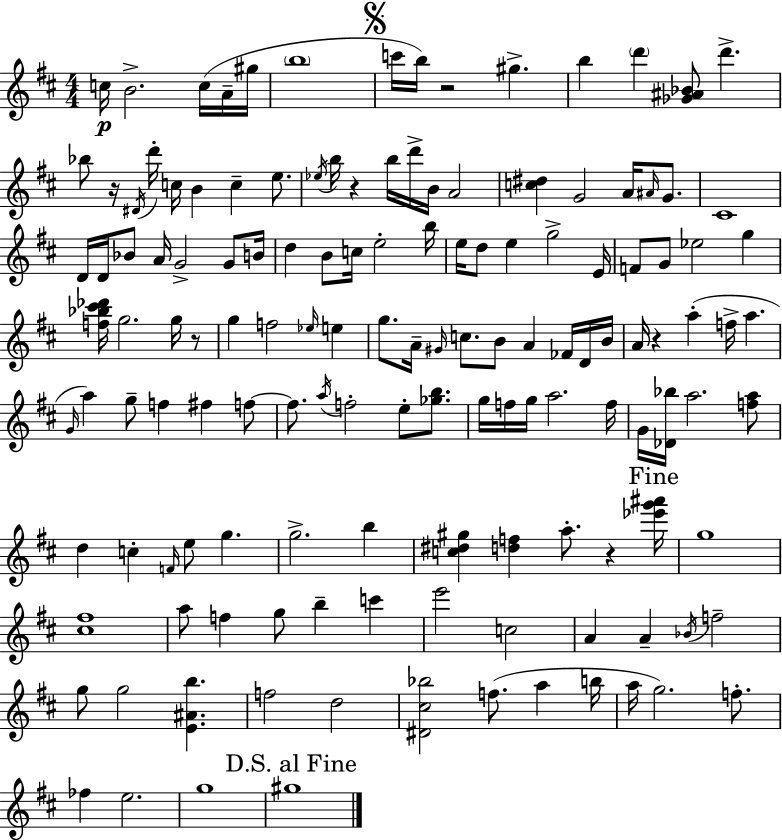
C5/s B4/h. C5/s A4/s G#5/s B5/w C6/s B5/s R/h G#5/q. B5/q D6/q [Gb4,A#4,Bb4]/e D6/q. Bb5/e R/s {D#4/s} D6/s C5/s B4/q C5/q E5/e. {Eb5/s} B5/s R/q B5/s D6/s B4/s A4/h [C5,D#5]/q G4/h A4/s {A#4/s} G4/e. C#4/w D4/s D4/s Bb4/e A4/s G4/h G4/e B4/s D5/q B4/e C5/s E5/h B5/s E5/s D5/e E5/q G5/h E4/s F4/e G4/e Eb5/h G5/q [F5,Bb5,C#6,Db6]/s G5/h. G5/s R/e G5/q F5/h {Eb5/s} E5/q G5/e. A4/s {G#4/s} C5/e. B4/e A4/q Fb4/s D4/s B4/s A4/s R/q A5/q F5/s A5/q. {G4/s} A5/q G5/e F5/q F#5/q F5/e F5/e. {A5/s} F5/h E5/e [Gb5,B5]/e. G5/s F5/s G5/s A5/h. F5/s G4/s [Db4,Bb5]/s A5/h. [F5,A5]/e D5/q C5/q {F4/s} E5/e G5/q. G5/h. B5/q [C5,D#5,G#5]/q [D5,F5]/q A5/e. R/q [Eb6,G6,A#6]/s G5/w [C#5,F#5]/w A5/e F5/q G5/e B5/q C6/q E6/h C5/h A4/q A4/q {Bb4/s} F5/h G5/e G5/h [E4,A#4,B5]/q. F5/h D5/h [D#4,C#5,Bb5]/h F5/e. A5/q B5/s A5/s G5/h. F5/e. Fb5/q E5/h. G5/w G#5/w